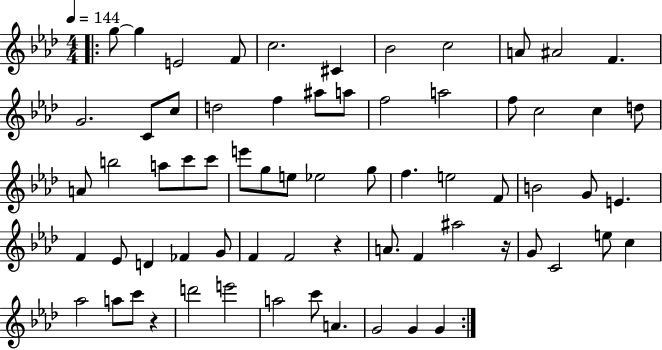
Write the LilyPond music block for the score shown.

{
  \clef treble
  \numericTimeSignature
  \time 4/4
  \key aes \major
  \tempo 4 = 144
  \repeat volta 2 { \bar ".|:" g''8~ g''4 e'2 f'8 | c''2. cis'4 | bes'2 c''2 | a'8 ais'2 f'4. | \break g'2. c'8 c''8 | d''2 f''4 ais''8 a''8 | f''2 a''2 | f''8 c''2 c''4 d''8 | \break a'8 b''2 a''8 c'''8 c'''8 | e'''8 g''8 e''8 ees''2 g''8 | f''4. e''2 f'8 | b'2 g'8 e'4. | \break f'4 ees'8 d'4 fes'4 g'8 | f'4 f'2 r4 | a'8. f'4 ais''2 r16 | g'8 c'2 e''8 c''4 | \break aes''2 a''8 c'''8 r4 | d'''2 e'''2 | a''2 c'''8 a'4. | g'2 g'4 g'4 | \break }
}